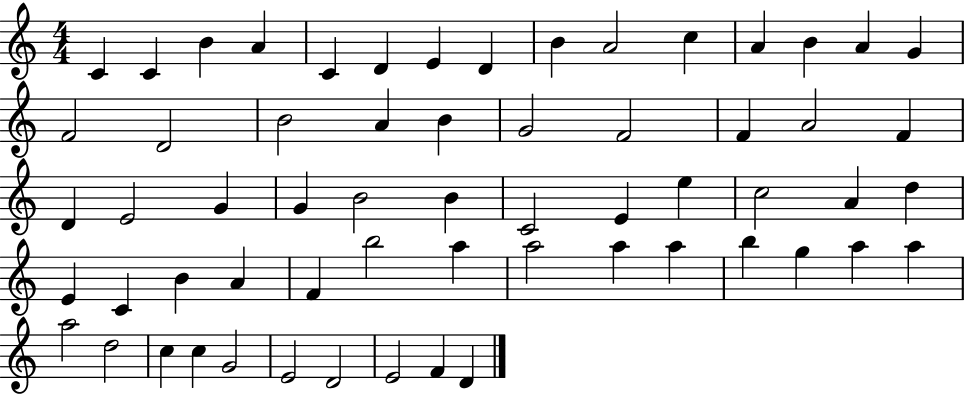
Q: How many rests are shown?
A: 0